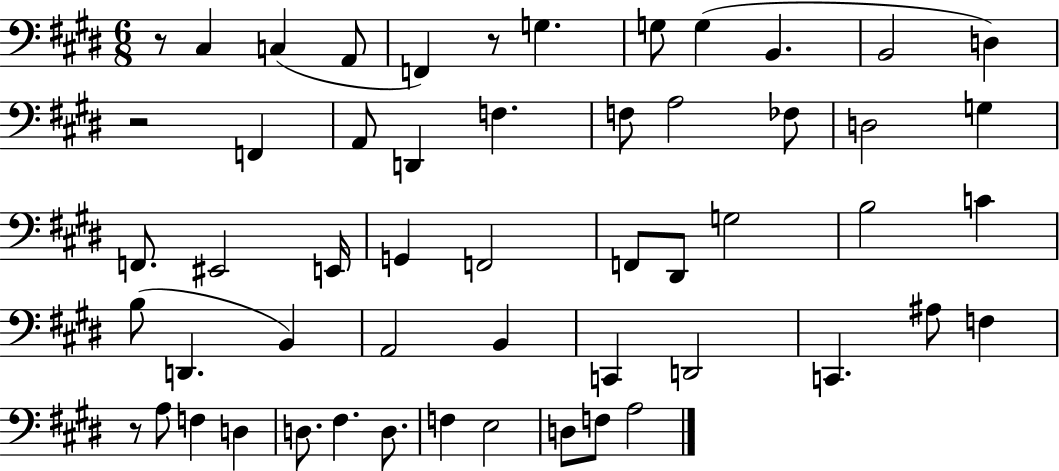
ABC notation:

X:1
T:
M:6/8
L:1/8
K:E clef=bass
z C,2 (=C,2 A,, | =F,,2) z =G,3 | =G, (=G,2 B,,3 | B,,4 =D,2) |
z4 =F,,2 | A,, =D,,2 =F,3 | =F, A,4 _F, | =D,4 =G,2 |
=F,,3/2 ^E,,4 =E,,/2 | =G,,2 =F,,4 | =F,, D,, =G,4 | B,4 =C2 |
(B, =D,,3 B,,2) | A,,4 B,,2 | =C,,2 =D,,4 | =C,,3 ^A, =F,2 |
z A, =F,2 =D,2 | =D,3/2 F,3 =D,3/2 | =F,2 E,4 | =D, =F, A,4 |]